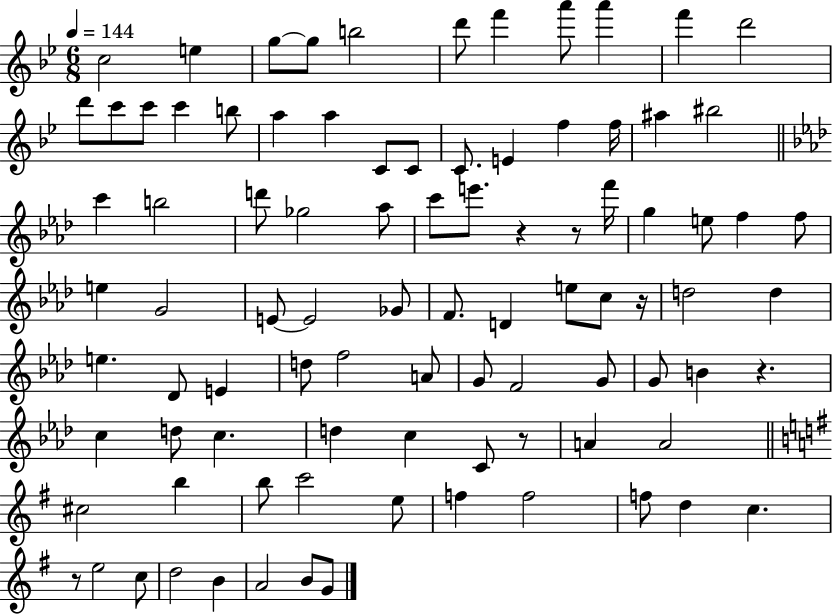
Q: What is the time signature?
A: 6/8